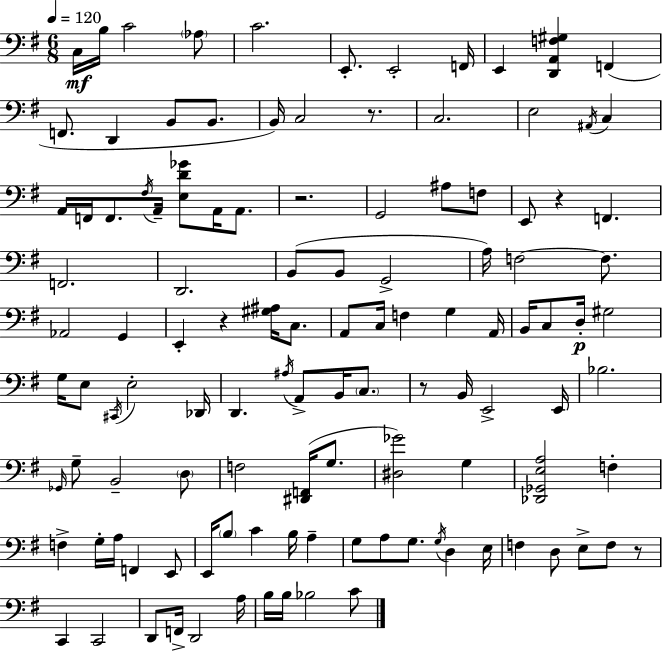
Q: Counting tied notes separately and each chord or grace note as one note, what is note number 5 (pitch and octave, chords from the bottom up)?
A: C4